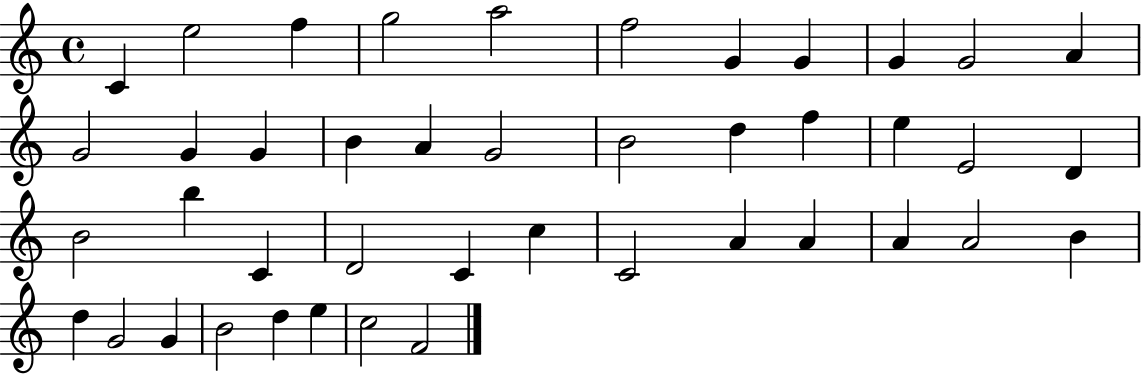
X:1
T:
M:C
L:1/8
K:C
C2 e4 f2 | g4 a4 | f4 G2 G2 | G2 G4 A2 |
G4 G2 G2 | B2 A2 G4 | B4 d2 f2 | e2 E4 D2 |
B4 b2 C2 | D4 C2 c2 | C4 A2 A2 | A2 A4 B2 |
d2 G4 G2 | B4 d2 e2 | c4 F4 |]